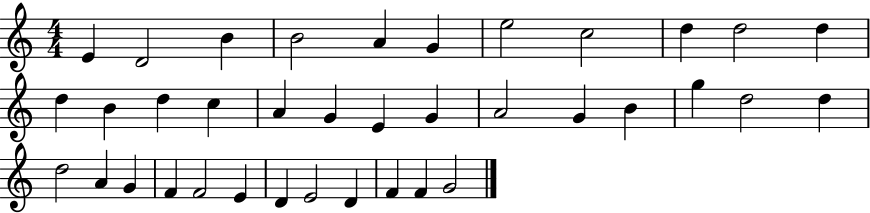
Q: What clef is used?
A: treble